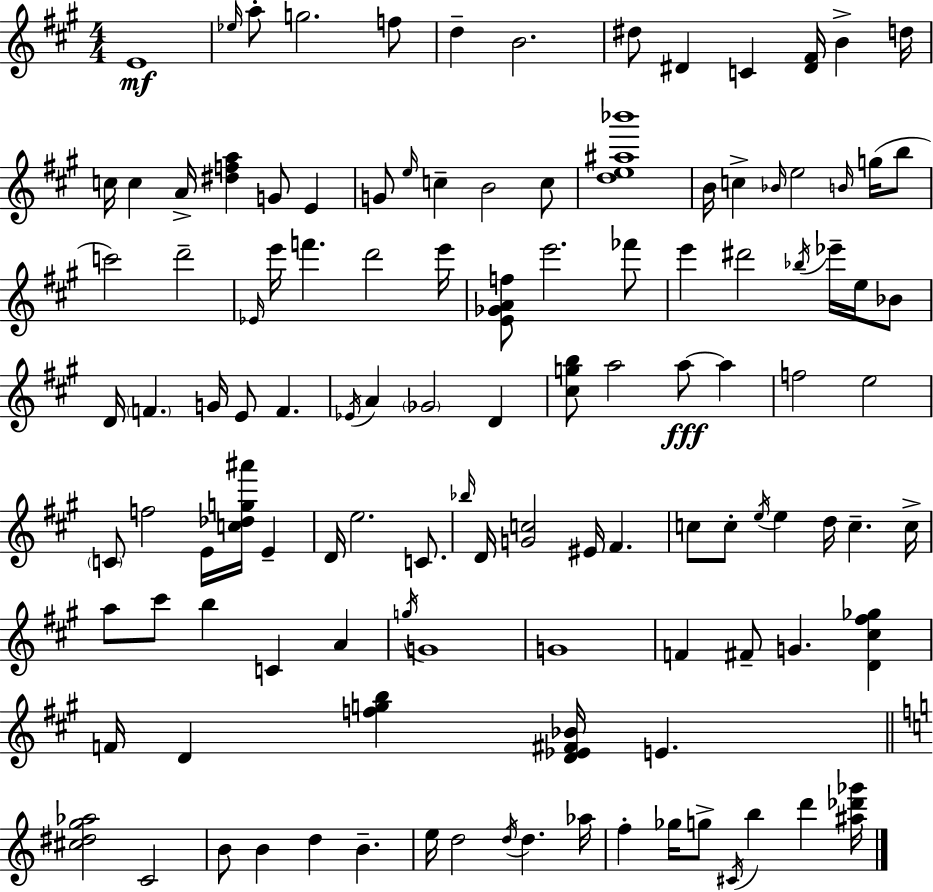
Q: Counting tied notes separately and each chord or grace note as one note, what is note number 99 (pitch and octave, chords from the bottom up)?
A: [D4,Eb4,F#4,Bb4]